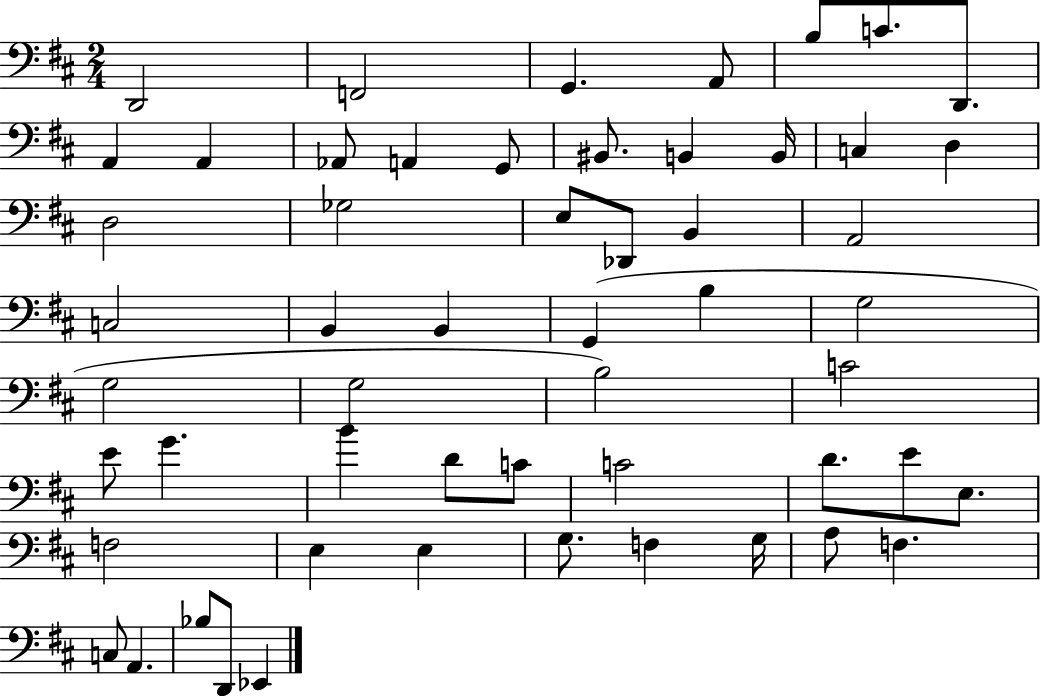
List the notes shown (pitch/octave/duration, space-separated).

D2/h F2/h G2/q. A2/e B3/e C4/e. D2/e. A2/q A2/q Ab2/e A2/q G2/e B#2/e. B2/q B2/s C3/q D3/q D3/h Gb3/h E3/e Db2/e B2/q A2/h C3/h B2/q B2/q G2/q B3/q G3/h G3/h G3/h B3/h C4/h E4/e G4/q. B4/q D4/e C4/e C4/h D4/e. E4/e E3/e. F3/h E3/q E3/q G3/e. F3/q G3/s A3/e F3/q. C3/e A2/q. Bb3/e D2/e Eb2/q